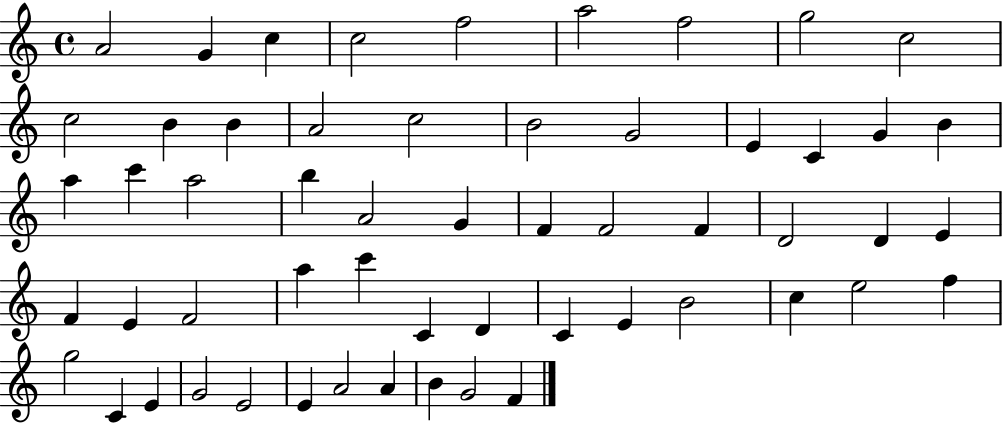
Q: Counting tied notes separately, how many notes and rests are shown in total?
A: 56